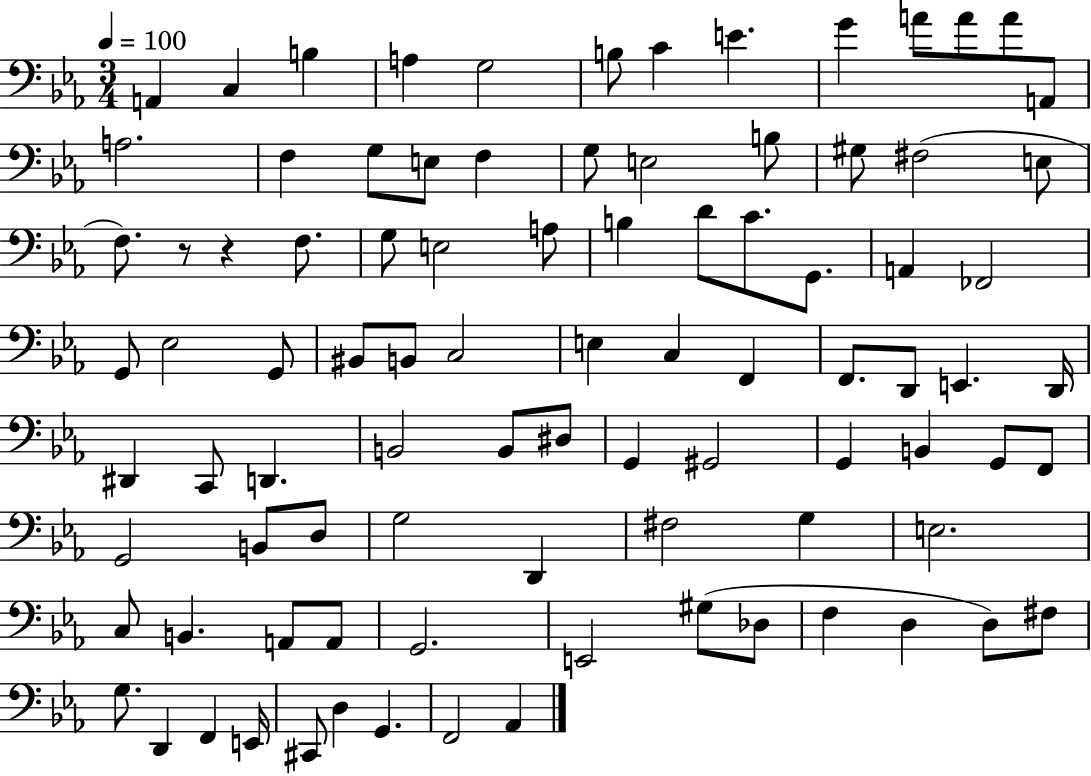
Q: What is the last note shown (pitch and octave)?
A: Ab2